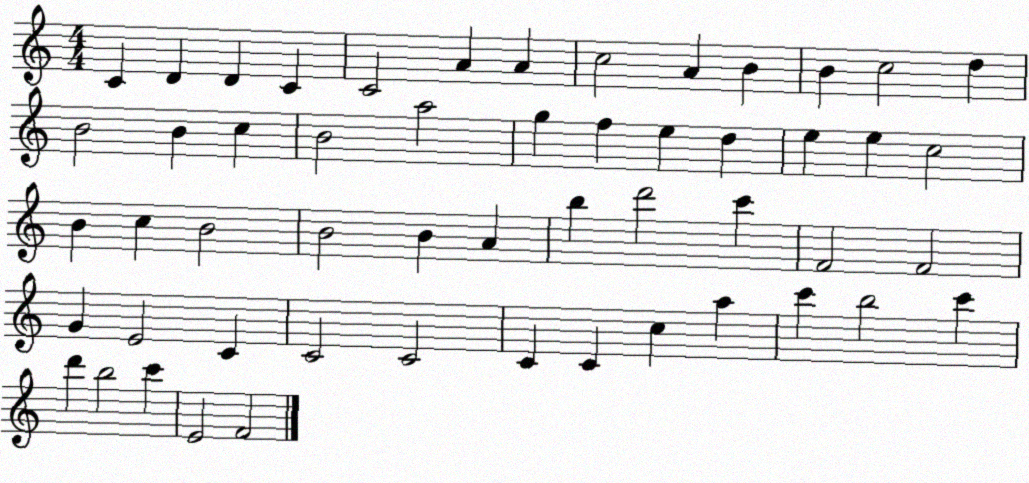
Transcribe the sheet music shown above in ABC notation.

X:1
T:
M:4/4
L:1/8
K:C
C2 D2 D2 C2 | C4 A2 A2 | c4 A2 B2 | B2 c4 d2 |
B4 B2 c2 | B4 a4 | g2 f2 e2 d2 | e2 e2 c4 |
B2 c2 B4 | B4 B2 A2 | b2 d'4 c'2 | F4 F4 |
G2 E4 C2 | C4 C4 | C2 C2 c2 a2 | c'2 b4 c'2 |
d'2 b4 c'2 | E4 F4 |]